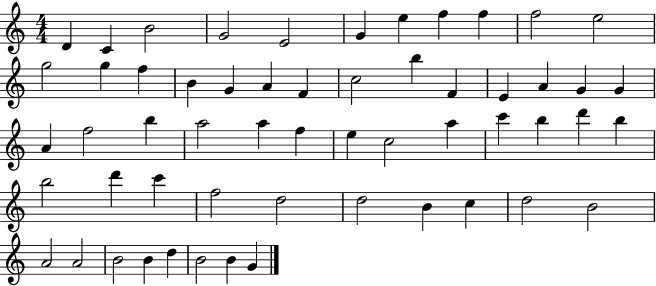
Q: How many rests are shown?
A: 0